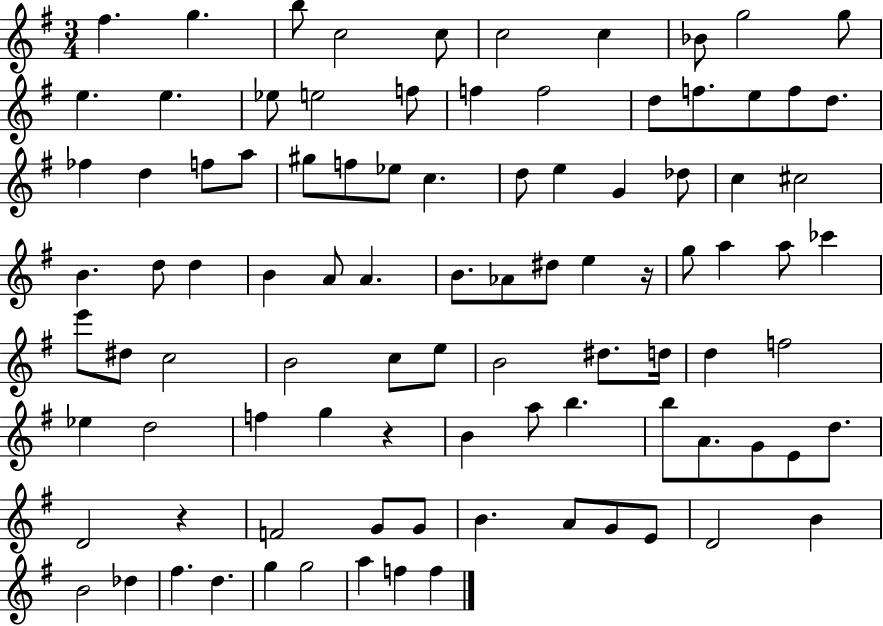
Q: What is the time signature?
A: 3/4